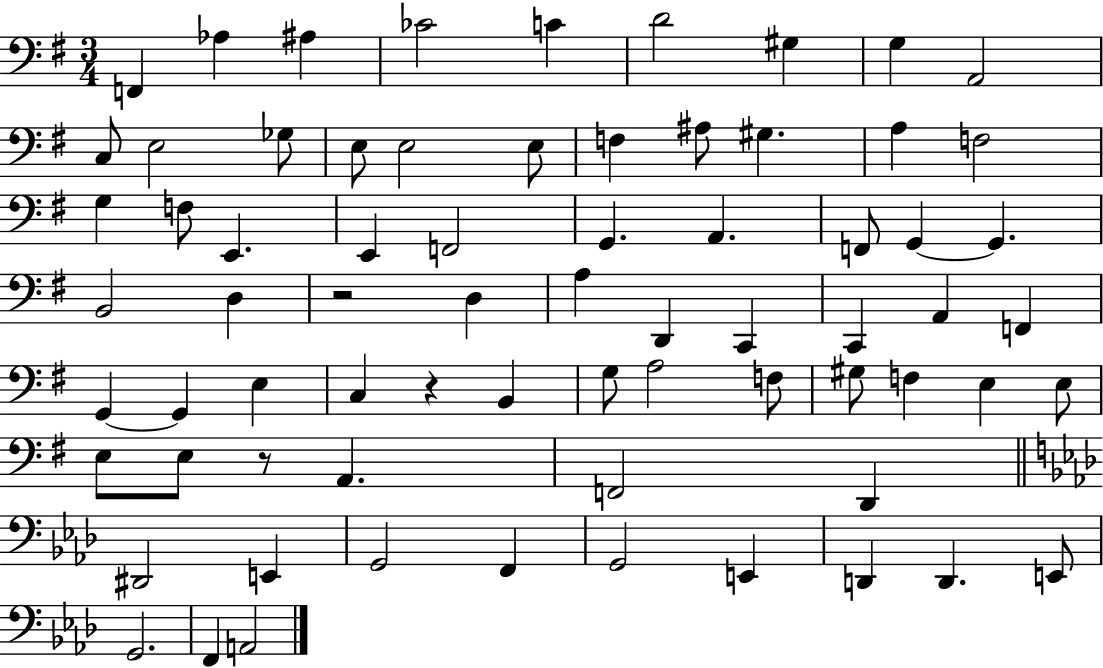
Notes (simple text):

F2/q Ab3/q A#3/q Cb4/h C4/q D4/h G#3/q G3/q A2/h C3/e E3/h Gb3/e E3/e E3/h E3/e F3/q A#3/e G#3/q. A3/q F3/h G3/q F3/e E2/q. E2/q F2/h G2/q. A2/q. F2/e G2/q G2/q. B2/h D3/q R/h D3/q A3/q D2/q C2/q C2/q A2/q F2/q G2/q G2/q E3/q C3/q R/q B2/q G3/e A3/h F3/e G#3/e F3/q E3/q E3/e E3/e E3/e R/e A2/q. F2/h D2/q D#2/h E2/q G2/h F2/q G2/h E2/q D2/q D2/q. E2/e G2/h. F2/q A2/h